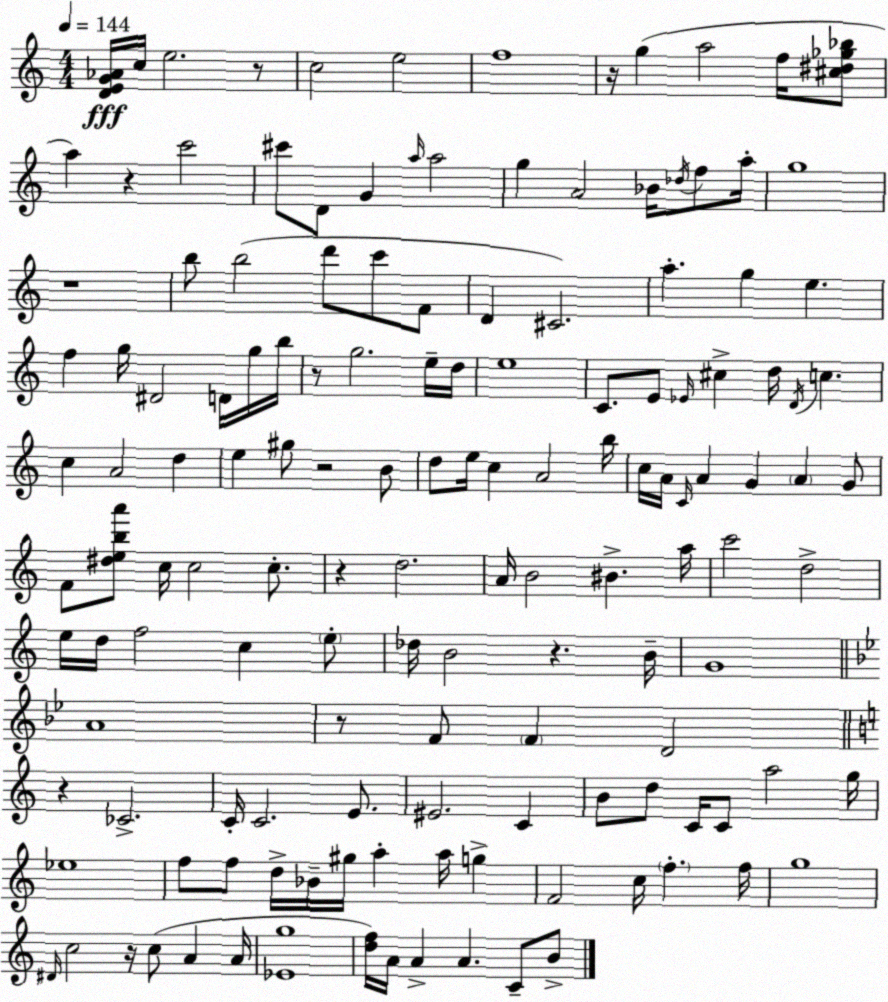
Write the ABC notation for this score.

X:1
T:
M:4/4
L:1/8
Q:1/4=144
K:C
!fff![DEG_A]/2 c/2 e6 z | c4 e4 | f8 | z/2 (g2 a4 f/2 [^c^d_g_b] |
a2) z2 c'4 | ^c' D G2 {a/2} a4 | g2 A4 _B/2 {/_d/2} f .a/2 | g8 |
z8 | b (b4 d' c' F | D2 ^C6) | .a3 g2 e3 |
f2 g/2 ^D4 =D/2 g/2 b/2 | z g6 !tenuto!e/2 d/2 | e8 | C3/2 E {_E/2} !accent!^c2 d/2 {/D/2} =c3 |
c2 A4 d2 | e2 ^g z4 B | d e/2 c2 A4 b/2 | c/2 A/2 {C/2} A2 G2 A2 G |
F [^deba'] c/2 c4 .c3/2 | z2 d6 | A/2 B4 !accent!^B3 a/2 | c'4 !accent!d4 |
e/2 d/2 f4 c2 .e | _d/2 B4 z3 !tenuto!B/2 | G8 ||
K:Bb
A8 | z F F2 D4 ||
K:Am
z2 !accent!_C6 | .C/2 C6 E3/2 | ^E6 C2 | B d C/2 C a4 g/2 |
_e8 | f f !accent!d/2 !tenuto!_B/2 ^g/2 .a2 a/2 !accent!=g2 | F4 c/2 .f3 f/2 | g8 |
{^D/2} c4 z/2 (c A2 A/2 | [_Eg]8 | [df]/2) A/2 !accent!A2 A3 !tenuto!C !accent!B |]